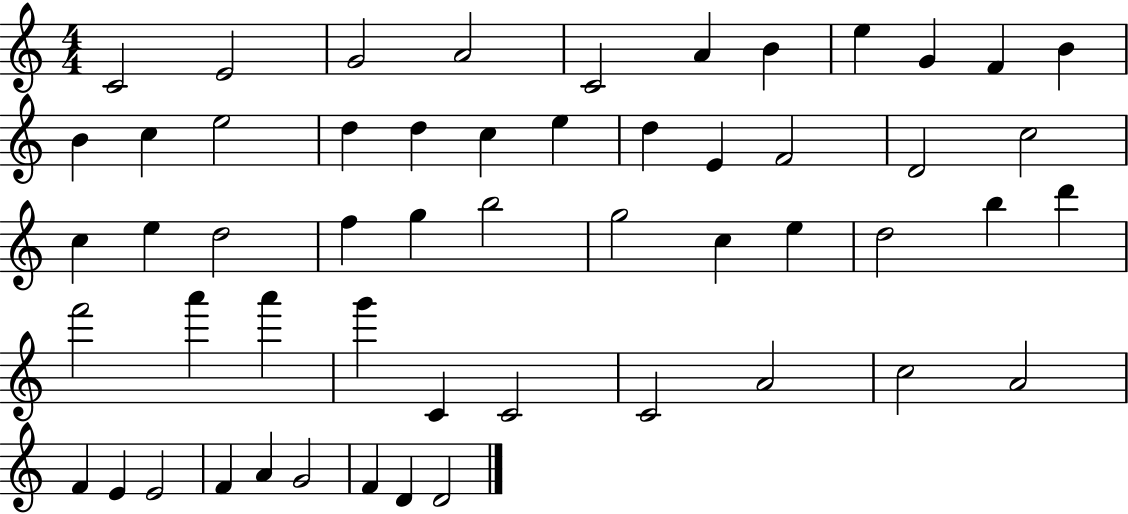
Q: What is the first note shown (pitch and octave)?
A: C4